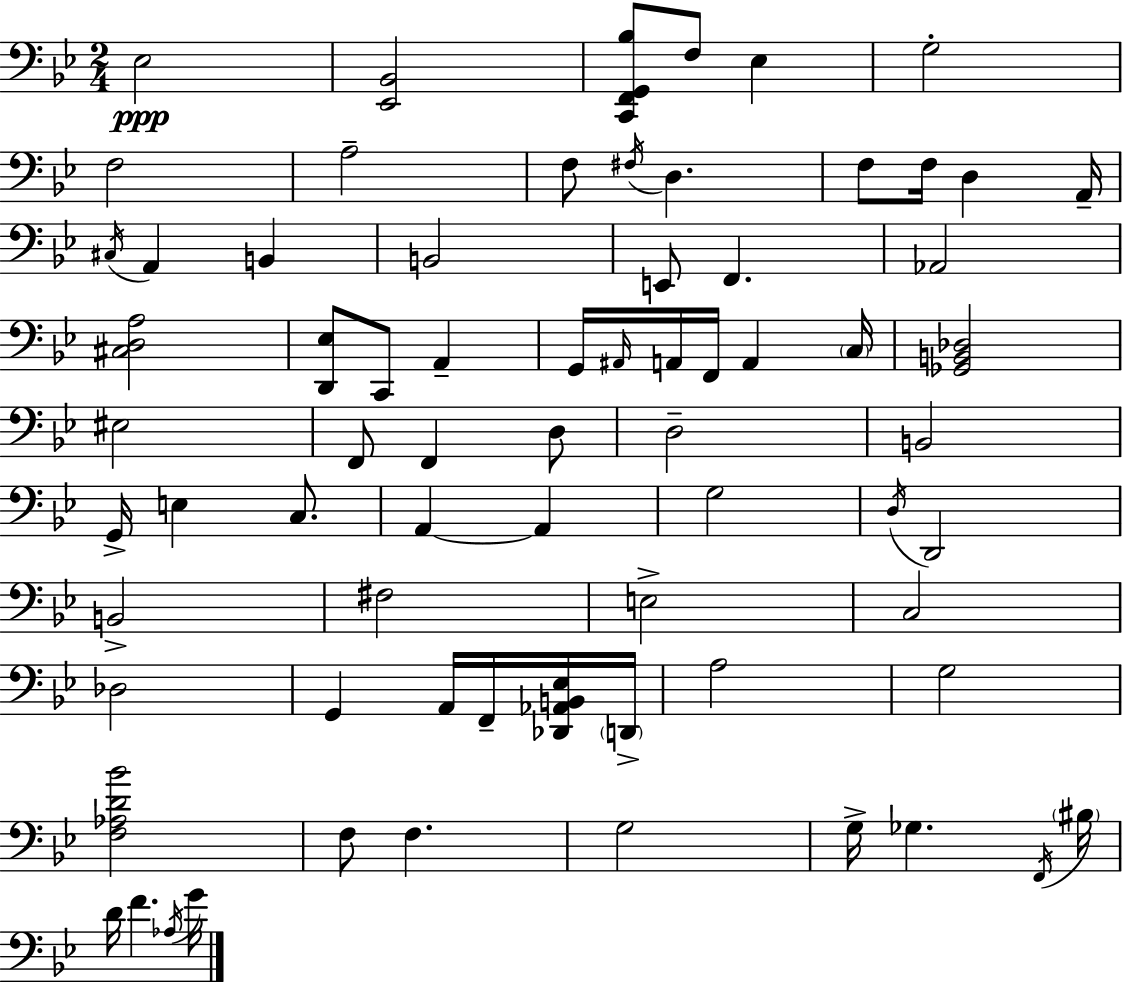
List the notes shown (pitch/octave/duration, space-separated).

Eb3/h [Eb2,Bb2]/h [C2,F2,G2,Bb3]/e F3/e Eb3/q G3/h F3/h A3/h F3/e {F#3/s} D3/q. F3/e F3/s D3/q A2/s {C#3/s} A2/q B2/q B2/h E2/e F2/q. Ab2/h [C#3,D3,A3]/h [D2,Eb3]/e C2/e A2/q G2/s {A#2/s} A2/s F2/s A2/q C3/s [Gb2,B2,Db3]/h E#3/h F2/e F2/q D3/e D3/h B2/h G2/s E3/q C3/e. A2/q A2/q G3/h {D3/s} D2/h B2/h F#3/h E3/h C3/h Db3/h G2/q A2/s F2/s [Db2,Ab2,B2,Eb3]/s D2/s A3/h G3/h [F3,Ab3,D4,Bb4]/h F3/e F3/q. G3/h G3/s Gb3/q. {F2/s} B#3/s D4/s F4/q. {Ab3/s} G4/s